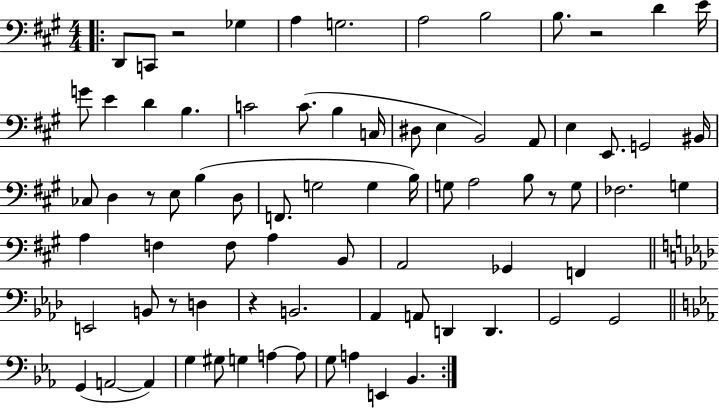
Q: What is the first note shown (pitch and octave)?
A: D2